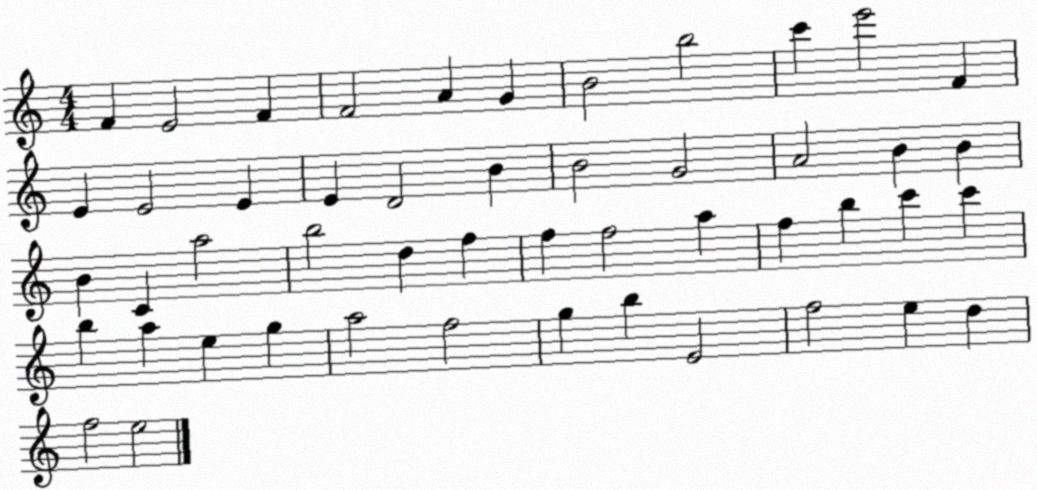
X:1
T:
M:4/4
L:1/8
K:C
F2 E4 F2 | F4 A2 G2 | B4 b4 | c'2 e'4 F2 |
E2 E4 E2 | E2 D4 B2 | B4 G4 | A4 B2 B2 |
B2 C2 a4 | b4 d2 f2 | f2 f4 a2 | f2 b2 c'2 c'2 |
b2 a2 e2 g2 | a4 f4 | g2 b2 E4 | f4 e2 d2 |
f4 e4 |]